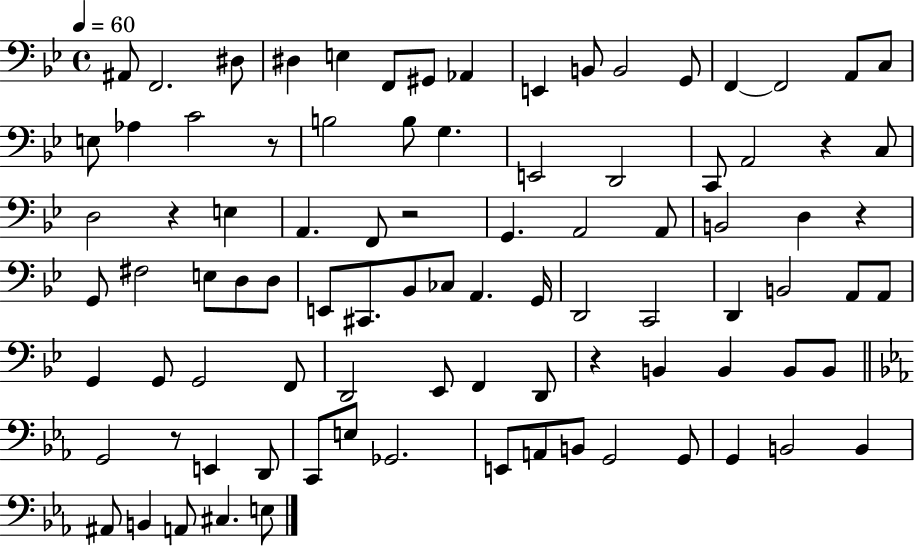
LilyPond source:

{
  \clef bass
  \time 4/4
  \defaultTimeSignature
  \key bes \major
  \tempo 4 = 60
  ais,8 f,2. dis8 | dis4 e4 f,8 gis,8 aes,4 | e,4 b,8 b,2 g,8 | f,4~ f,2 a,8 c8 | \break e8 aes4 c'2 r8 | b2 b8 g4. | e,2 d,2 | c,8 a,2 r4 c8 | \break d2 r4 e4 | a,4. f,8 r2 | g,4. a,2 a,8 | b,2 d4 r4 | \break g,8 fis2 e8 d8 d8 | e,8 cis,8. bes,8 ces8 a,4. g,16 | d,2 c,2 | d,4 b,2 a,8 a,8 | \break g,4 g,8 g,2 f,8 | d,2 ees,8 f,4 d,8 | r4 b,4 b,4 b,8 b,8 | \bar "||" \break \key ees \major g,2 r8 e,4 d,8 | c,8 e8 ges,2. | e,8 a,8 b,8 g,2 g,8 | g,4 b,2 b,4 | \break ais,8 b,4 a,8 cis4. e8 | \bar "|."
}